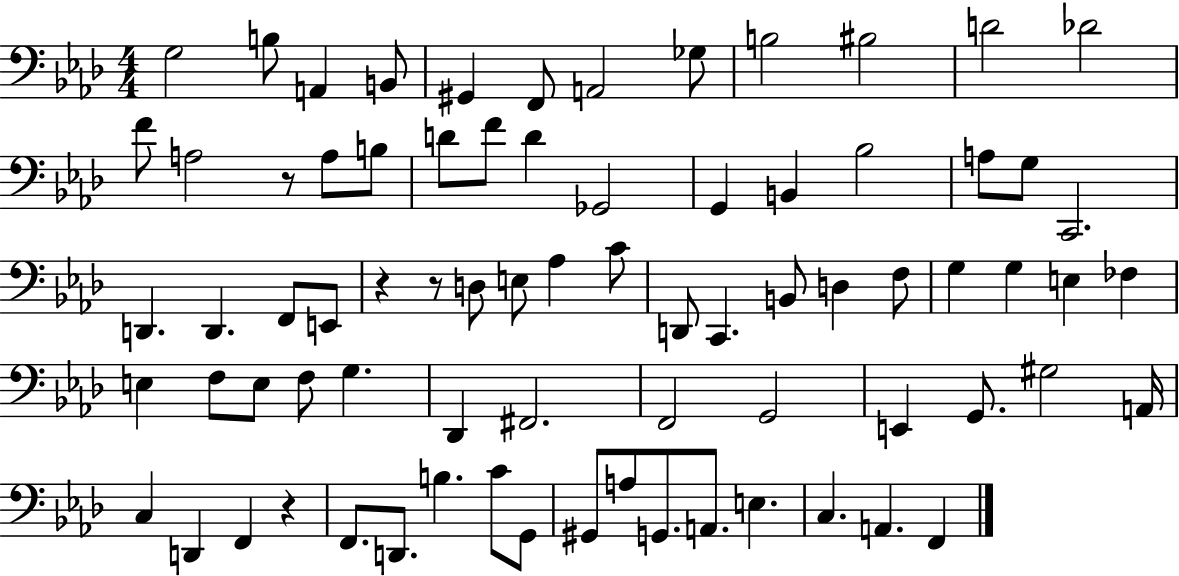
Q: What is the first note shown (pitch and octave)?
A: G3